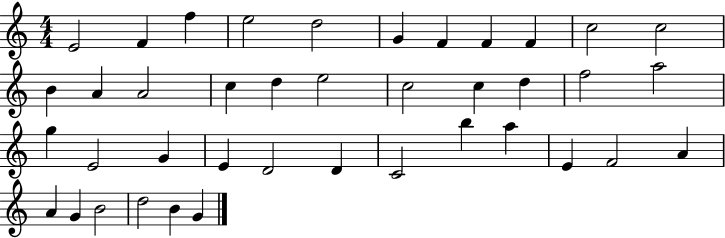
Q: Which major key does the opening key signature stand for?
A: C major